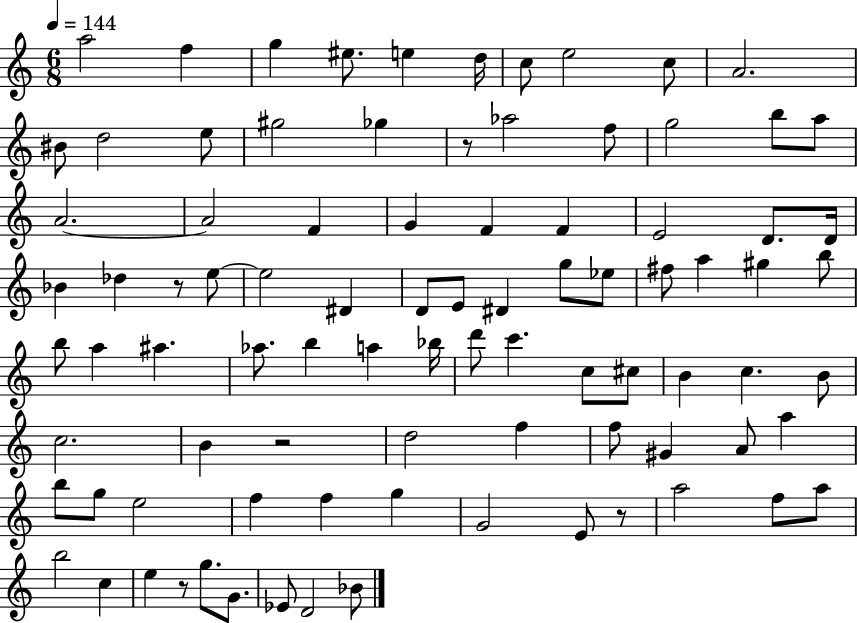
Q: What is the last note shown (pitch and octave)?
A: Bb4